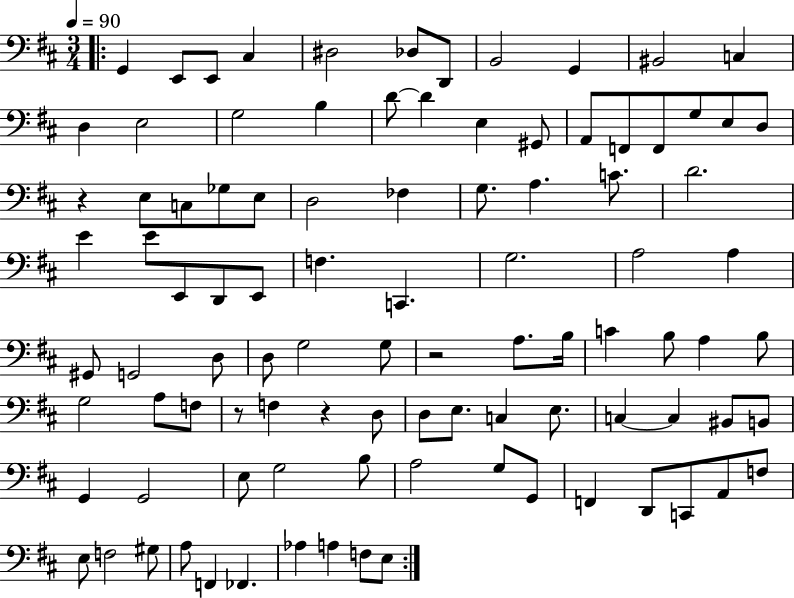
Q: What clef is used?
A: bass